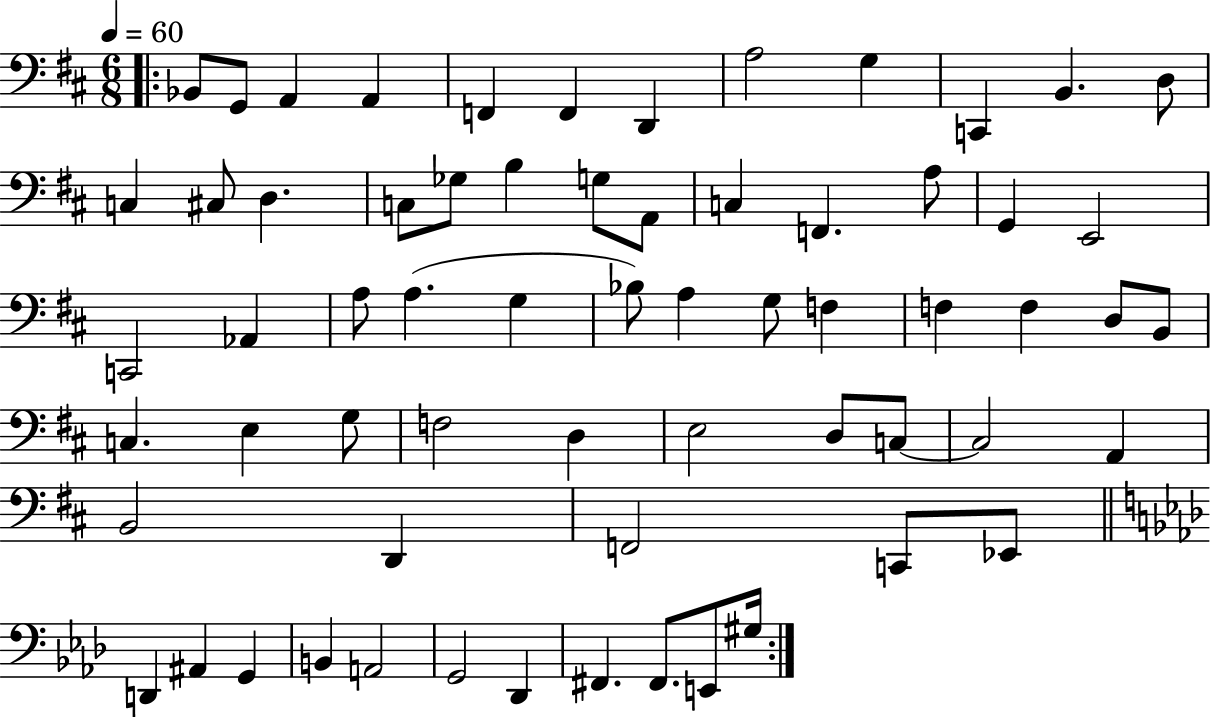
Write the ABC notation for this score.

X:1
T:
M:6/8
L:1/8
Q:1/4=60
K:D clef=bass
|: _B,, G,, A,,2 A,,2 | =F,,2 =F,,2 D,,2 | A,4 G,2 | =C,,2 B,,3 D, |
=C,2 ^C, D,3 | =C, _G, B,2 =G, A,, | =C,2 =F,,3 A, | G,,2 E,,4 |
=C,,4 _A,,2 | A, (A,3 G,2 | _B,) A,2 G, =F,2 | =F,2 =F,2 D, B,, |
=C,3 E,2 G, | =F,4 D,2 | E,4 D, =C,- | =C,4 A,,2 |
B,,4 D,,2 | =F,,4 =C,, _E,, ||
K:Fm clef=bass
=D,,2 ^A,,2 G,,2 | =B,,2 =A,,4 | G,,4 D,,2 | ^F,,3 ^F,,3/2 =E,, ^G,/2 :|